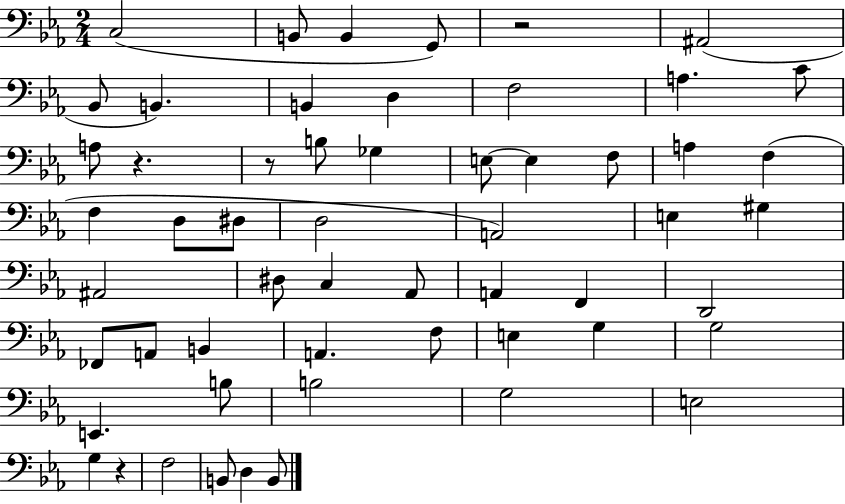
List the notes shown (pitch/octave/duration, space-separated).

C3/h B2/e B2/q G2/e R/h A#2/h Bb2/e B2/q. B2/q D3/q F3/h A3/q. C4/e A3/e R/q. R/e B3/e Gb3/q E3/e E3/q F3/e A3/q F3/q F3/q D3/e D#3/e D3/h A2/h E3/q G#3/q A#2/h D#3/e C3/q Ab2/e A2/q F2/q D2/h Fb2/e A2/e B2/q A2/q. F3/e E3/q G3/q G3/h E2/q. B3/e B3/h G3/h E3/h G3/q R/q F3/h B2/e D3/q B2/e